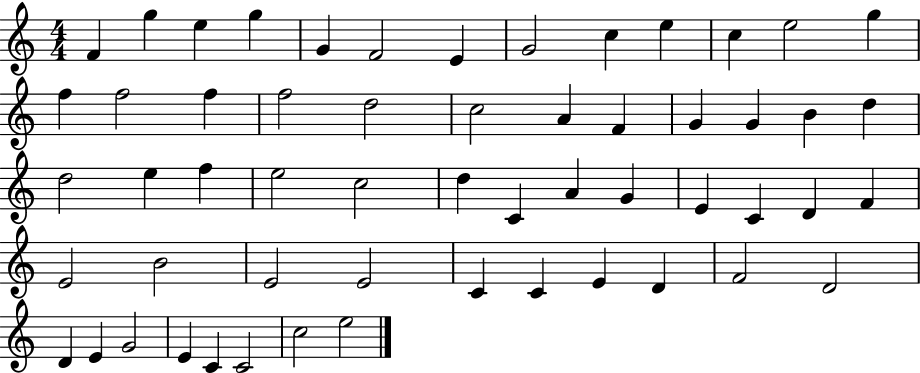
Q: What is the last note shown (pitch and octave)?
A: E5